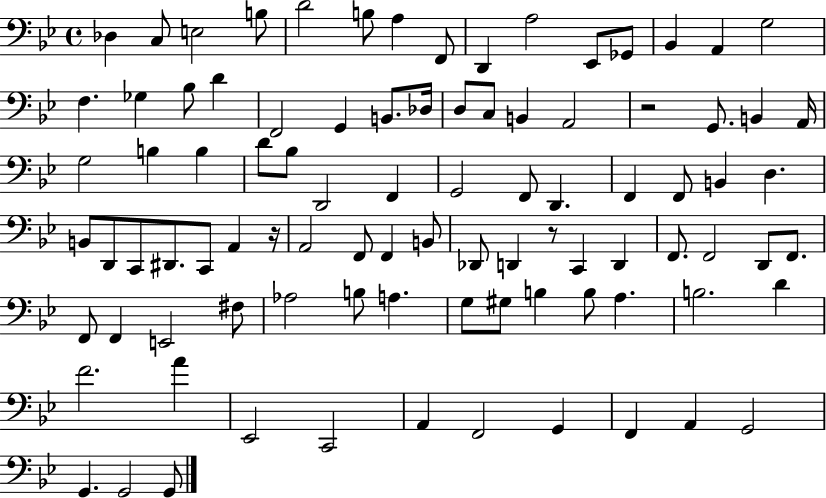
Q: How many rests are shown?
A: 3